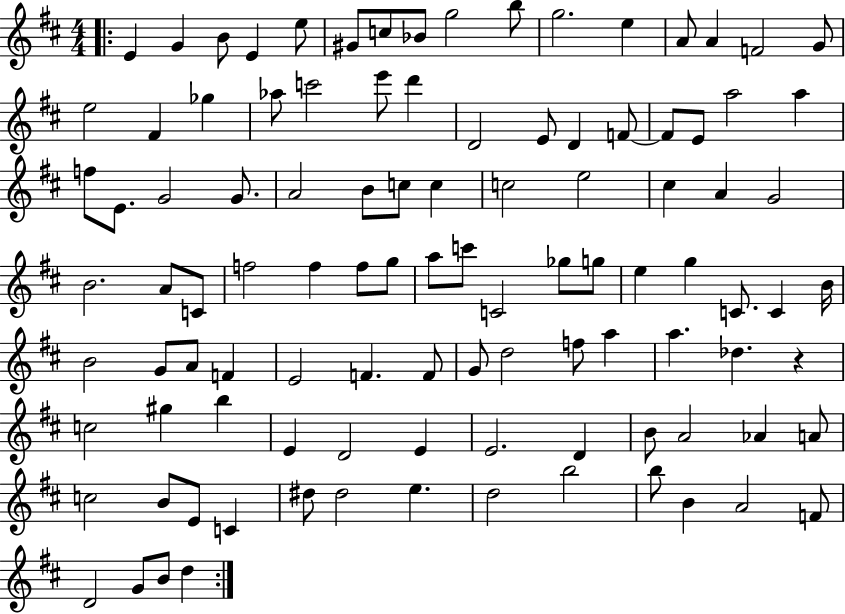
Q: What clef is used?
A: treble